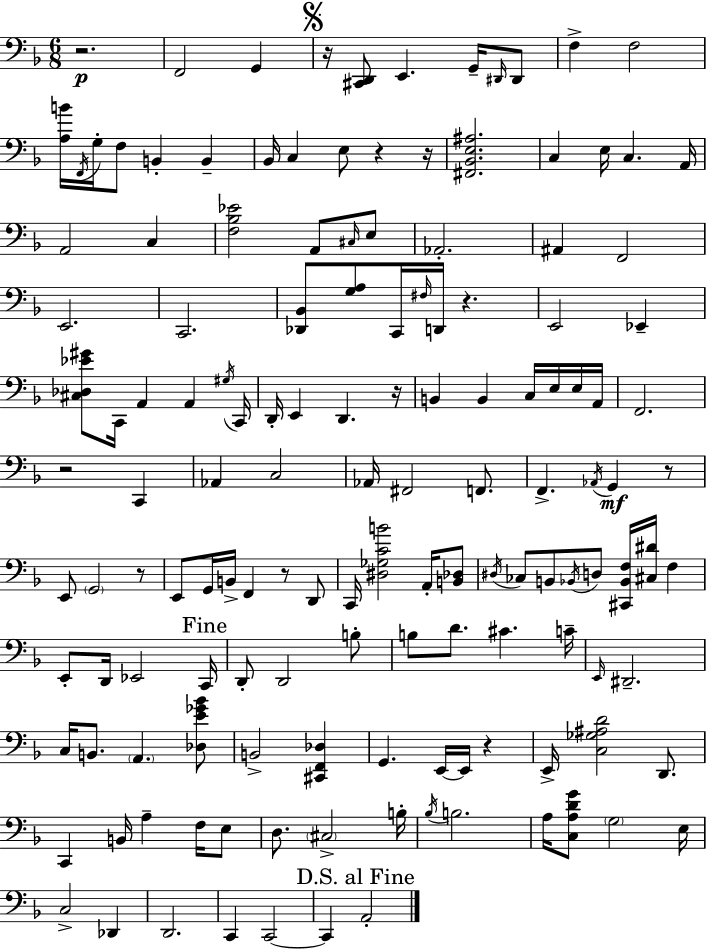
{
  \clef bass
  \numericTimeSignature
  \time 6/8
  \key d \minor
  r2.\p | f,2 g,4 | \mark \markup { \musicglyph "scripts.segno" } r16 <cis, d,>8 e,4. g,16-- \grace { dis,16 } dis,8 | f4-> f2 | \break <a b'>16 \acciaccatura { f,16 } g16-. f8 b,4-. b,4-- | bes,16 c4 e8 r4 r16 | <fis, bes, e ais>2. | c4 e16 c4. a,16 | \break a,2 c4 | <f bes ees'>2 a,8 \grace { cis16 } e8 | aes,2.-. | ais,4 f,2 | \break e,2. | c,2. | <des, bes,>8 <g a>8 c,16 \grace { fis16 } d,16 r4. | e,2 ees,4-- | \break <cis des ees' gis'>8 c,16 a,4 a,4 \acciaccatura { gis16 } c,16 | d,16-. e,4 d,4. r16 | b,4 b,4 c16 e16 e16 a,16 | f,2. | \break r2 c,4 | aes,4 c2 | aes,16 fis,2 f,8. | f,4.-> \acciaccatura { aes,16 }\mf g,4 r8 | \break e,8 \parenthesize g,2 r8 | e,8 g,16 b,16-> f,4 r8 d,8 | c,16 <dis ges c' b'>2 a,16-. <b, des>8 | \acciaccatura { dis16 } ces8 b,8 \acciaccatura { bes,16 } d8 <cis, bes, f>16 <cis dis'>16 f4 | \break e,8-. d,16 ees,2 c,16 | \once \override Score.RehearsalMark.break-visibility = #begin-of-line-invisible \once \override Score.RehearsalMark.self-alignment-X = #RIGHT \mark "Fine" d,8-. d,2 b8-. | b8 d'8. cis'4. c'16-- | \grace { e,16 } dis,2.-- | \break c16 b,8. \parenthesize a,4. <des e' ges' bes'>8 | b,2-> <cis, f, des>4 | g,4. e,16~ e,16 r4 | e,16-> <c ges ais d'>2 d,8. | \break c,4 b,16 a4-- f16 e8 | d8. \parenthesize cis2-> b16-. | \acciaccatura { bes16 } b2. | a16 <c a d' g'>8 \parenthesize g2 e16 | \break c2-> des,4 | d,2. | c,4 c,2~ | c,4 a,2-. | \break \once \override Score.RehearsalMark.break-visibility = #begin-of-line-invisible \once \override Score.RehearsalMark.self-alignment-X = #RIGHT \mark "D.S. al Fine" \bar "|."
}